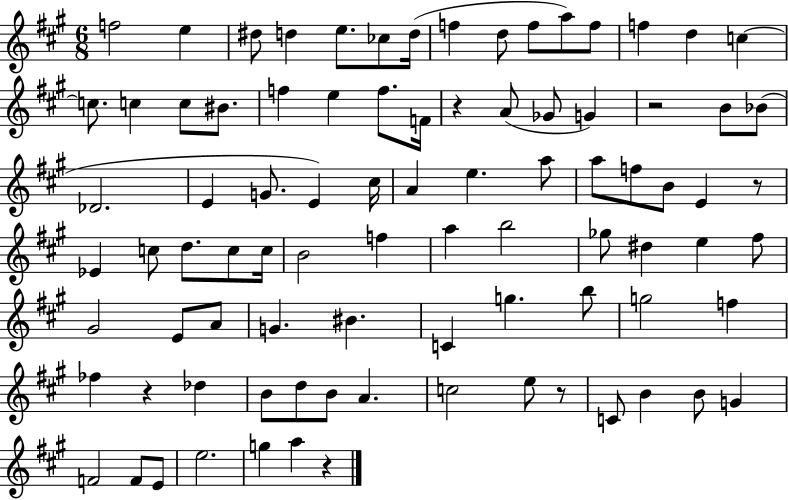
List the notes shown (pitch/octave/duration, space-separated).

F5/h E5/q D#5/e D5/q E5/e. Cb5/e D5/s F5/q D5/e F5/e A5/e F5/e F5/q D5/q C5/q C5/e. C5/q C5/e B#4/e. F5/q E5/q F5/e. F4/s R/q A4/e Gb4/e G4/q R/h B4/e Bb4/e Db4/h. E4/q G4/e. E4/q C#5/s A4/q E5/q. A5/e A5/e F5/e B4/e E4/q R/e Eb4/q C5/e D5/e. C5/e C5/s B4/h F5/q A5/q B5/h Gb5/e D#5/q E5/q F#5/e G#4/h E4/e A4/e G4/q. B#4/q. C4/q G5/q. B5/e G5/h F5/q Fb5/q R/q Db5/q B4/e D5/e B4/e A4/q. C5/h E5/e R/e C4/e B4/q B4/e G4/q F4/h F4/e E4/e E5/h. G5/q A5/q R/q